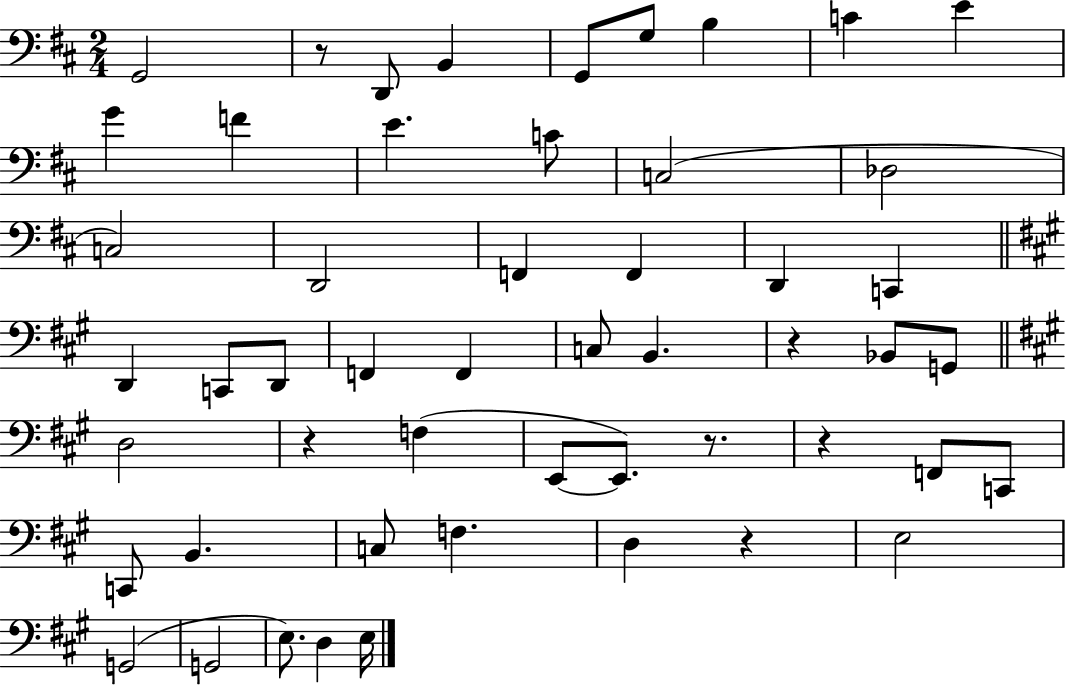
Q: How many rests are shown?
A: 6